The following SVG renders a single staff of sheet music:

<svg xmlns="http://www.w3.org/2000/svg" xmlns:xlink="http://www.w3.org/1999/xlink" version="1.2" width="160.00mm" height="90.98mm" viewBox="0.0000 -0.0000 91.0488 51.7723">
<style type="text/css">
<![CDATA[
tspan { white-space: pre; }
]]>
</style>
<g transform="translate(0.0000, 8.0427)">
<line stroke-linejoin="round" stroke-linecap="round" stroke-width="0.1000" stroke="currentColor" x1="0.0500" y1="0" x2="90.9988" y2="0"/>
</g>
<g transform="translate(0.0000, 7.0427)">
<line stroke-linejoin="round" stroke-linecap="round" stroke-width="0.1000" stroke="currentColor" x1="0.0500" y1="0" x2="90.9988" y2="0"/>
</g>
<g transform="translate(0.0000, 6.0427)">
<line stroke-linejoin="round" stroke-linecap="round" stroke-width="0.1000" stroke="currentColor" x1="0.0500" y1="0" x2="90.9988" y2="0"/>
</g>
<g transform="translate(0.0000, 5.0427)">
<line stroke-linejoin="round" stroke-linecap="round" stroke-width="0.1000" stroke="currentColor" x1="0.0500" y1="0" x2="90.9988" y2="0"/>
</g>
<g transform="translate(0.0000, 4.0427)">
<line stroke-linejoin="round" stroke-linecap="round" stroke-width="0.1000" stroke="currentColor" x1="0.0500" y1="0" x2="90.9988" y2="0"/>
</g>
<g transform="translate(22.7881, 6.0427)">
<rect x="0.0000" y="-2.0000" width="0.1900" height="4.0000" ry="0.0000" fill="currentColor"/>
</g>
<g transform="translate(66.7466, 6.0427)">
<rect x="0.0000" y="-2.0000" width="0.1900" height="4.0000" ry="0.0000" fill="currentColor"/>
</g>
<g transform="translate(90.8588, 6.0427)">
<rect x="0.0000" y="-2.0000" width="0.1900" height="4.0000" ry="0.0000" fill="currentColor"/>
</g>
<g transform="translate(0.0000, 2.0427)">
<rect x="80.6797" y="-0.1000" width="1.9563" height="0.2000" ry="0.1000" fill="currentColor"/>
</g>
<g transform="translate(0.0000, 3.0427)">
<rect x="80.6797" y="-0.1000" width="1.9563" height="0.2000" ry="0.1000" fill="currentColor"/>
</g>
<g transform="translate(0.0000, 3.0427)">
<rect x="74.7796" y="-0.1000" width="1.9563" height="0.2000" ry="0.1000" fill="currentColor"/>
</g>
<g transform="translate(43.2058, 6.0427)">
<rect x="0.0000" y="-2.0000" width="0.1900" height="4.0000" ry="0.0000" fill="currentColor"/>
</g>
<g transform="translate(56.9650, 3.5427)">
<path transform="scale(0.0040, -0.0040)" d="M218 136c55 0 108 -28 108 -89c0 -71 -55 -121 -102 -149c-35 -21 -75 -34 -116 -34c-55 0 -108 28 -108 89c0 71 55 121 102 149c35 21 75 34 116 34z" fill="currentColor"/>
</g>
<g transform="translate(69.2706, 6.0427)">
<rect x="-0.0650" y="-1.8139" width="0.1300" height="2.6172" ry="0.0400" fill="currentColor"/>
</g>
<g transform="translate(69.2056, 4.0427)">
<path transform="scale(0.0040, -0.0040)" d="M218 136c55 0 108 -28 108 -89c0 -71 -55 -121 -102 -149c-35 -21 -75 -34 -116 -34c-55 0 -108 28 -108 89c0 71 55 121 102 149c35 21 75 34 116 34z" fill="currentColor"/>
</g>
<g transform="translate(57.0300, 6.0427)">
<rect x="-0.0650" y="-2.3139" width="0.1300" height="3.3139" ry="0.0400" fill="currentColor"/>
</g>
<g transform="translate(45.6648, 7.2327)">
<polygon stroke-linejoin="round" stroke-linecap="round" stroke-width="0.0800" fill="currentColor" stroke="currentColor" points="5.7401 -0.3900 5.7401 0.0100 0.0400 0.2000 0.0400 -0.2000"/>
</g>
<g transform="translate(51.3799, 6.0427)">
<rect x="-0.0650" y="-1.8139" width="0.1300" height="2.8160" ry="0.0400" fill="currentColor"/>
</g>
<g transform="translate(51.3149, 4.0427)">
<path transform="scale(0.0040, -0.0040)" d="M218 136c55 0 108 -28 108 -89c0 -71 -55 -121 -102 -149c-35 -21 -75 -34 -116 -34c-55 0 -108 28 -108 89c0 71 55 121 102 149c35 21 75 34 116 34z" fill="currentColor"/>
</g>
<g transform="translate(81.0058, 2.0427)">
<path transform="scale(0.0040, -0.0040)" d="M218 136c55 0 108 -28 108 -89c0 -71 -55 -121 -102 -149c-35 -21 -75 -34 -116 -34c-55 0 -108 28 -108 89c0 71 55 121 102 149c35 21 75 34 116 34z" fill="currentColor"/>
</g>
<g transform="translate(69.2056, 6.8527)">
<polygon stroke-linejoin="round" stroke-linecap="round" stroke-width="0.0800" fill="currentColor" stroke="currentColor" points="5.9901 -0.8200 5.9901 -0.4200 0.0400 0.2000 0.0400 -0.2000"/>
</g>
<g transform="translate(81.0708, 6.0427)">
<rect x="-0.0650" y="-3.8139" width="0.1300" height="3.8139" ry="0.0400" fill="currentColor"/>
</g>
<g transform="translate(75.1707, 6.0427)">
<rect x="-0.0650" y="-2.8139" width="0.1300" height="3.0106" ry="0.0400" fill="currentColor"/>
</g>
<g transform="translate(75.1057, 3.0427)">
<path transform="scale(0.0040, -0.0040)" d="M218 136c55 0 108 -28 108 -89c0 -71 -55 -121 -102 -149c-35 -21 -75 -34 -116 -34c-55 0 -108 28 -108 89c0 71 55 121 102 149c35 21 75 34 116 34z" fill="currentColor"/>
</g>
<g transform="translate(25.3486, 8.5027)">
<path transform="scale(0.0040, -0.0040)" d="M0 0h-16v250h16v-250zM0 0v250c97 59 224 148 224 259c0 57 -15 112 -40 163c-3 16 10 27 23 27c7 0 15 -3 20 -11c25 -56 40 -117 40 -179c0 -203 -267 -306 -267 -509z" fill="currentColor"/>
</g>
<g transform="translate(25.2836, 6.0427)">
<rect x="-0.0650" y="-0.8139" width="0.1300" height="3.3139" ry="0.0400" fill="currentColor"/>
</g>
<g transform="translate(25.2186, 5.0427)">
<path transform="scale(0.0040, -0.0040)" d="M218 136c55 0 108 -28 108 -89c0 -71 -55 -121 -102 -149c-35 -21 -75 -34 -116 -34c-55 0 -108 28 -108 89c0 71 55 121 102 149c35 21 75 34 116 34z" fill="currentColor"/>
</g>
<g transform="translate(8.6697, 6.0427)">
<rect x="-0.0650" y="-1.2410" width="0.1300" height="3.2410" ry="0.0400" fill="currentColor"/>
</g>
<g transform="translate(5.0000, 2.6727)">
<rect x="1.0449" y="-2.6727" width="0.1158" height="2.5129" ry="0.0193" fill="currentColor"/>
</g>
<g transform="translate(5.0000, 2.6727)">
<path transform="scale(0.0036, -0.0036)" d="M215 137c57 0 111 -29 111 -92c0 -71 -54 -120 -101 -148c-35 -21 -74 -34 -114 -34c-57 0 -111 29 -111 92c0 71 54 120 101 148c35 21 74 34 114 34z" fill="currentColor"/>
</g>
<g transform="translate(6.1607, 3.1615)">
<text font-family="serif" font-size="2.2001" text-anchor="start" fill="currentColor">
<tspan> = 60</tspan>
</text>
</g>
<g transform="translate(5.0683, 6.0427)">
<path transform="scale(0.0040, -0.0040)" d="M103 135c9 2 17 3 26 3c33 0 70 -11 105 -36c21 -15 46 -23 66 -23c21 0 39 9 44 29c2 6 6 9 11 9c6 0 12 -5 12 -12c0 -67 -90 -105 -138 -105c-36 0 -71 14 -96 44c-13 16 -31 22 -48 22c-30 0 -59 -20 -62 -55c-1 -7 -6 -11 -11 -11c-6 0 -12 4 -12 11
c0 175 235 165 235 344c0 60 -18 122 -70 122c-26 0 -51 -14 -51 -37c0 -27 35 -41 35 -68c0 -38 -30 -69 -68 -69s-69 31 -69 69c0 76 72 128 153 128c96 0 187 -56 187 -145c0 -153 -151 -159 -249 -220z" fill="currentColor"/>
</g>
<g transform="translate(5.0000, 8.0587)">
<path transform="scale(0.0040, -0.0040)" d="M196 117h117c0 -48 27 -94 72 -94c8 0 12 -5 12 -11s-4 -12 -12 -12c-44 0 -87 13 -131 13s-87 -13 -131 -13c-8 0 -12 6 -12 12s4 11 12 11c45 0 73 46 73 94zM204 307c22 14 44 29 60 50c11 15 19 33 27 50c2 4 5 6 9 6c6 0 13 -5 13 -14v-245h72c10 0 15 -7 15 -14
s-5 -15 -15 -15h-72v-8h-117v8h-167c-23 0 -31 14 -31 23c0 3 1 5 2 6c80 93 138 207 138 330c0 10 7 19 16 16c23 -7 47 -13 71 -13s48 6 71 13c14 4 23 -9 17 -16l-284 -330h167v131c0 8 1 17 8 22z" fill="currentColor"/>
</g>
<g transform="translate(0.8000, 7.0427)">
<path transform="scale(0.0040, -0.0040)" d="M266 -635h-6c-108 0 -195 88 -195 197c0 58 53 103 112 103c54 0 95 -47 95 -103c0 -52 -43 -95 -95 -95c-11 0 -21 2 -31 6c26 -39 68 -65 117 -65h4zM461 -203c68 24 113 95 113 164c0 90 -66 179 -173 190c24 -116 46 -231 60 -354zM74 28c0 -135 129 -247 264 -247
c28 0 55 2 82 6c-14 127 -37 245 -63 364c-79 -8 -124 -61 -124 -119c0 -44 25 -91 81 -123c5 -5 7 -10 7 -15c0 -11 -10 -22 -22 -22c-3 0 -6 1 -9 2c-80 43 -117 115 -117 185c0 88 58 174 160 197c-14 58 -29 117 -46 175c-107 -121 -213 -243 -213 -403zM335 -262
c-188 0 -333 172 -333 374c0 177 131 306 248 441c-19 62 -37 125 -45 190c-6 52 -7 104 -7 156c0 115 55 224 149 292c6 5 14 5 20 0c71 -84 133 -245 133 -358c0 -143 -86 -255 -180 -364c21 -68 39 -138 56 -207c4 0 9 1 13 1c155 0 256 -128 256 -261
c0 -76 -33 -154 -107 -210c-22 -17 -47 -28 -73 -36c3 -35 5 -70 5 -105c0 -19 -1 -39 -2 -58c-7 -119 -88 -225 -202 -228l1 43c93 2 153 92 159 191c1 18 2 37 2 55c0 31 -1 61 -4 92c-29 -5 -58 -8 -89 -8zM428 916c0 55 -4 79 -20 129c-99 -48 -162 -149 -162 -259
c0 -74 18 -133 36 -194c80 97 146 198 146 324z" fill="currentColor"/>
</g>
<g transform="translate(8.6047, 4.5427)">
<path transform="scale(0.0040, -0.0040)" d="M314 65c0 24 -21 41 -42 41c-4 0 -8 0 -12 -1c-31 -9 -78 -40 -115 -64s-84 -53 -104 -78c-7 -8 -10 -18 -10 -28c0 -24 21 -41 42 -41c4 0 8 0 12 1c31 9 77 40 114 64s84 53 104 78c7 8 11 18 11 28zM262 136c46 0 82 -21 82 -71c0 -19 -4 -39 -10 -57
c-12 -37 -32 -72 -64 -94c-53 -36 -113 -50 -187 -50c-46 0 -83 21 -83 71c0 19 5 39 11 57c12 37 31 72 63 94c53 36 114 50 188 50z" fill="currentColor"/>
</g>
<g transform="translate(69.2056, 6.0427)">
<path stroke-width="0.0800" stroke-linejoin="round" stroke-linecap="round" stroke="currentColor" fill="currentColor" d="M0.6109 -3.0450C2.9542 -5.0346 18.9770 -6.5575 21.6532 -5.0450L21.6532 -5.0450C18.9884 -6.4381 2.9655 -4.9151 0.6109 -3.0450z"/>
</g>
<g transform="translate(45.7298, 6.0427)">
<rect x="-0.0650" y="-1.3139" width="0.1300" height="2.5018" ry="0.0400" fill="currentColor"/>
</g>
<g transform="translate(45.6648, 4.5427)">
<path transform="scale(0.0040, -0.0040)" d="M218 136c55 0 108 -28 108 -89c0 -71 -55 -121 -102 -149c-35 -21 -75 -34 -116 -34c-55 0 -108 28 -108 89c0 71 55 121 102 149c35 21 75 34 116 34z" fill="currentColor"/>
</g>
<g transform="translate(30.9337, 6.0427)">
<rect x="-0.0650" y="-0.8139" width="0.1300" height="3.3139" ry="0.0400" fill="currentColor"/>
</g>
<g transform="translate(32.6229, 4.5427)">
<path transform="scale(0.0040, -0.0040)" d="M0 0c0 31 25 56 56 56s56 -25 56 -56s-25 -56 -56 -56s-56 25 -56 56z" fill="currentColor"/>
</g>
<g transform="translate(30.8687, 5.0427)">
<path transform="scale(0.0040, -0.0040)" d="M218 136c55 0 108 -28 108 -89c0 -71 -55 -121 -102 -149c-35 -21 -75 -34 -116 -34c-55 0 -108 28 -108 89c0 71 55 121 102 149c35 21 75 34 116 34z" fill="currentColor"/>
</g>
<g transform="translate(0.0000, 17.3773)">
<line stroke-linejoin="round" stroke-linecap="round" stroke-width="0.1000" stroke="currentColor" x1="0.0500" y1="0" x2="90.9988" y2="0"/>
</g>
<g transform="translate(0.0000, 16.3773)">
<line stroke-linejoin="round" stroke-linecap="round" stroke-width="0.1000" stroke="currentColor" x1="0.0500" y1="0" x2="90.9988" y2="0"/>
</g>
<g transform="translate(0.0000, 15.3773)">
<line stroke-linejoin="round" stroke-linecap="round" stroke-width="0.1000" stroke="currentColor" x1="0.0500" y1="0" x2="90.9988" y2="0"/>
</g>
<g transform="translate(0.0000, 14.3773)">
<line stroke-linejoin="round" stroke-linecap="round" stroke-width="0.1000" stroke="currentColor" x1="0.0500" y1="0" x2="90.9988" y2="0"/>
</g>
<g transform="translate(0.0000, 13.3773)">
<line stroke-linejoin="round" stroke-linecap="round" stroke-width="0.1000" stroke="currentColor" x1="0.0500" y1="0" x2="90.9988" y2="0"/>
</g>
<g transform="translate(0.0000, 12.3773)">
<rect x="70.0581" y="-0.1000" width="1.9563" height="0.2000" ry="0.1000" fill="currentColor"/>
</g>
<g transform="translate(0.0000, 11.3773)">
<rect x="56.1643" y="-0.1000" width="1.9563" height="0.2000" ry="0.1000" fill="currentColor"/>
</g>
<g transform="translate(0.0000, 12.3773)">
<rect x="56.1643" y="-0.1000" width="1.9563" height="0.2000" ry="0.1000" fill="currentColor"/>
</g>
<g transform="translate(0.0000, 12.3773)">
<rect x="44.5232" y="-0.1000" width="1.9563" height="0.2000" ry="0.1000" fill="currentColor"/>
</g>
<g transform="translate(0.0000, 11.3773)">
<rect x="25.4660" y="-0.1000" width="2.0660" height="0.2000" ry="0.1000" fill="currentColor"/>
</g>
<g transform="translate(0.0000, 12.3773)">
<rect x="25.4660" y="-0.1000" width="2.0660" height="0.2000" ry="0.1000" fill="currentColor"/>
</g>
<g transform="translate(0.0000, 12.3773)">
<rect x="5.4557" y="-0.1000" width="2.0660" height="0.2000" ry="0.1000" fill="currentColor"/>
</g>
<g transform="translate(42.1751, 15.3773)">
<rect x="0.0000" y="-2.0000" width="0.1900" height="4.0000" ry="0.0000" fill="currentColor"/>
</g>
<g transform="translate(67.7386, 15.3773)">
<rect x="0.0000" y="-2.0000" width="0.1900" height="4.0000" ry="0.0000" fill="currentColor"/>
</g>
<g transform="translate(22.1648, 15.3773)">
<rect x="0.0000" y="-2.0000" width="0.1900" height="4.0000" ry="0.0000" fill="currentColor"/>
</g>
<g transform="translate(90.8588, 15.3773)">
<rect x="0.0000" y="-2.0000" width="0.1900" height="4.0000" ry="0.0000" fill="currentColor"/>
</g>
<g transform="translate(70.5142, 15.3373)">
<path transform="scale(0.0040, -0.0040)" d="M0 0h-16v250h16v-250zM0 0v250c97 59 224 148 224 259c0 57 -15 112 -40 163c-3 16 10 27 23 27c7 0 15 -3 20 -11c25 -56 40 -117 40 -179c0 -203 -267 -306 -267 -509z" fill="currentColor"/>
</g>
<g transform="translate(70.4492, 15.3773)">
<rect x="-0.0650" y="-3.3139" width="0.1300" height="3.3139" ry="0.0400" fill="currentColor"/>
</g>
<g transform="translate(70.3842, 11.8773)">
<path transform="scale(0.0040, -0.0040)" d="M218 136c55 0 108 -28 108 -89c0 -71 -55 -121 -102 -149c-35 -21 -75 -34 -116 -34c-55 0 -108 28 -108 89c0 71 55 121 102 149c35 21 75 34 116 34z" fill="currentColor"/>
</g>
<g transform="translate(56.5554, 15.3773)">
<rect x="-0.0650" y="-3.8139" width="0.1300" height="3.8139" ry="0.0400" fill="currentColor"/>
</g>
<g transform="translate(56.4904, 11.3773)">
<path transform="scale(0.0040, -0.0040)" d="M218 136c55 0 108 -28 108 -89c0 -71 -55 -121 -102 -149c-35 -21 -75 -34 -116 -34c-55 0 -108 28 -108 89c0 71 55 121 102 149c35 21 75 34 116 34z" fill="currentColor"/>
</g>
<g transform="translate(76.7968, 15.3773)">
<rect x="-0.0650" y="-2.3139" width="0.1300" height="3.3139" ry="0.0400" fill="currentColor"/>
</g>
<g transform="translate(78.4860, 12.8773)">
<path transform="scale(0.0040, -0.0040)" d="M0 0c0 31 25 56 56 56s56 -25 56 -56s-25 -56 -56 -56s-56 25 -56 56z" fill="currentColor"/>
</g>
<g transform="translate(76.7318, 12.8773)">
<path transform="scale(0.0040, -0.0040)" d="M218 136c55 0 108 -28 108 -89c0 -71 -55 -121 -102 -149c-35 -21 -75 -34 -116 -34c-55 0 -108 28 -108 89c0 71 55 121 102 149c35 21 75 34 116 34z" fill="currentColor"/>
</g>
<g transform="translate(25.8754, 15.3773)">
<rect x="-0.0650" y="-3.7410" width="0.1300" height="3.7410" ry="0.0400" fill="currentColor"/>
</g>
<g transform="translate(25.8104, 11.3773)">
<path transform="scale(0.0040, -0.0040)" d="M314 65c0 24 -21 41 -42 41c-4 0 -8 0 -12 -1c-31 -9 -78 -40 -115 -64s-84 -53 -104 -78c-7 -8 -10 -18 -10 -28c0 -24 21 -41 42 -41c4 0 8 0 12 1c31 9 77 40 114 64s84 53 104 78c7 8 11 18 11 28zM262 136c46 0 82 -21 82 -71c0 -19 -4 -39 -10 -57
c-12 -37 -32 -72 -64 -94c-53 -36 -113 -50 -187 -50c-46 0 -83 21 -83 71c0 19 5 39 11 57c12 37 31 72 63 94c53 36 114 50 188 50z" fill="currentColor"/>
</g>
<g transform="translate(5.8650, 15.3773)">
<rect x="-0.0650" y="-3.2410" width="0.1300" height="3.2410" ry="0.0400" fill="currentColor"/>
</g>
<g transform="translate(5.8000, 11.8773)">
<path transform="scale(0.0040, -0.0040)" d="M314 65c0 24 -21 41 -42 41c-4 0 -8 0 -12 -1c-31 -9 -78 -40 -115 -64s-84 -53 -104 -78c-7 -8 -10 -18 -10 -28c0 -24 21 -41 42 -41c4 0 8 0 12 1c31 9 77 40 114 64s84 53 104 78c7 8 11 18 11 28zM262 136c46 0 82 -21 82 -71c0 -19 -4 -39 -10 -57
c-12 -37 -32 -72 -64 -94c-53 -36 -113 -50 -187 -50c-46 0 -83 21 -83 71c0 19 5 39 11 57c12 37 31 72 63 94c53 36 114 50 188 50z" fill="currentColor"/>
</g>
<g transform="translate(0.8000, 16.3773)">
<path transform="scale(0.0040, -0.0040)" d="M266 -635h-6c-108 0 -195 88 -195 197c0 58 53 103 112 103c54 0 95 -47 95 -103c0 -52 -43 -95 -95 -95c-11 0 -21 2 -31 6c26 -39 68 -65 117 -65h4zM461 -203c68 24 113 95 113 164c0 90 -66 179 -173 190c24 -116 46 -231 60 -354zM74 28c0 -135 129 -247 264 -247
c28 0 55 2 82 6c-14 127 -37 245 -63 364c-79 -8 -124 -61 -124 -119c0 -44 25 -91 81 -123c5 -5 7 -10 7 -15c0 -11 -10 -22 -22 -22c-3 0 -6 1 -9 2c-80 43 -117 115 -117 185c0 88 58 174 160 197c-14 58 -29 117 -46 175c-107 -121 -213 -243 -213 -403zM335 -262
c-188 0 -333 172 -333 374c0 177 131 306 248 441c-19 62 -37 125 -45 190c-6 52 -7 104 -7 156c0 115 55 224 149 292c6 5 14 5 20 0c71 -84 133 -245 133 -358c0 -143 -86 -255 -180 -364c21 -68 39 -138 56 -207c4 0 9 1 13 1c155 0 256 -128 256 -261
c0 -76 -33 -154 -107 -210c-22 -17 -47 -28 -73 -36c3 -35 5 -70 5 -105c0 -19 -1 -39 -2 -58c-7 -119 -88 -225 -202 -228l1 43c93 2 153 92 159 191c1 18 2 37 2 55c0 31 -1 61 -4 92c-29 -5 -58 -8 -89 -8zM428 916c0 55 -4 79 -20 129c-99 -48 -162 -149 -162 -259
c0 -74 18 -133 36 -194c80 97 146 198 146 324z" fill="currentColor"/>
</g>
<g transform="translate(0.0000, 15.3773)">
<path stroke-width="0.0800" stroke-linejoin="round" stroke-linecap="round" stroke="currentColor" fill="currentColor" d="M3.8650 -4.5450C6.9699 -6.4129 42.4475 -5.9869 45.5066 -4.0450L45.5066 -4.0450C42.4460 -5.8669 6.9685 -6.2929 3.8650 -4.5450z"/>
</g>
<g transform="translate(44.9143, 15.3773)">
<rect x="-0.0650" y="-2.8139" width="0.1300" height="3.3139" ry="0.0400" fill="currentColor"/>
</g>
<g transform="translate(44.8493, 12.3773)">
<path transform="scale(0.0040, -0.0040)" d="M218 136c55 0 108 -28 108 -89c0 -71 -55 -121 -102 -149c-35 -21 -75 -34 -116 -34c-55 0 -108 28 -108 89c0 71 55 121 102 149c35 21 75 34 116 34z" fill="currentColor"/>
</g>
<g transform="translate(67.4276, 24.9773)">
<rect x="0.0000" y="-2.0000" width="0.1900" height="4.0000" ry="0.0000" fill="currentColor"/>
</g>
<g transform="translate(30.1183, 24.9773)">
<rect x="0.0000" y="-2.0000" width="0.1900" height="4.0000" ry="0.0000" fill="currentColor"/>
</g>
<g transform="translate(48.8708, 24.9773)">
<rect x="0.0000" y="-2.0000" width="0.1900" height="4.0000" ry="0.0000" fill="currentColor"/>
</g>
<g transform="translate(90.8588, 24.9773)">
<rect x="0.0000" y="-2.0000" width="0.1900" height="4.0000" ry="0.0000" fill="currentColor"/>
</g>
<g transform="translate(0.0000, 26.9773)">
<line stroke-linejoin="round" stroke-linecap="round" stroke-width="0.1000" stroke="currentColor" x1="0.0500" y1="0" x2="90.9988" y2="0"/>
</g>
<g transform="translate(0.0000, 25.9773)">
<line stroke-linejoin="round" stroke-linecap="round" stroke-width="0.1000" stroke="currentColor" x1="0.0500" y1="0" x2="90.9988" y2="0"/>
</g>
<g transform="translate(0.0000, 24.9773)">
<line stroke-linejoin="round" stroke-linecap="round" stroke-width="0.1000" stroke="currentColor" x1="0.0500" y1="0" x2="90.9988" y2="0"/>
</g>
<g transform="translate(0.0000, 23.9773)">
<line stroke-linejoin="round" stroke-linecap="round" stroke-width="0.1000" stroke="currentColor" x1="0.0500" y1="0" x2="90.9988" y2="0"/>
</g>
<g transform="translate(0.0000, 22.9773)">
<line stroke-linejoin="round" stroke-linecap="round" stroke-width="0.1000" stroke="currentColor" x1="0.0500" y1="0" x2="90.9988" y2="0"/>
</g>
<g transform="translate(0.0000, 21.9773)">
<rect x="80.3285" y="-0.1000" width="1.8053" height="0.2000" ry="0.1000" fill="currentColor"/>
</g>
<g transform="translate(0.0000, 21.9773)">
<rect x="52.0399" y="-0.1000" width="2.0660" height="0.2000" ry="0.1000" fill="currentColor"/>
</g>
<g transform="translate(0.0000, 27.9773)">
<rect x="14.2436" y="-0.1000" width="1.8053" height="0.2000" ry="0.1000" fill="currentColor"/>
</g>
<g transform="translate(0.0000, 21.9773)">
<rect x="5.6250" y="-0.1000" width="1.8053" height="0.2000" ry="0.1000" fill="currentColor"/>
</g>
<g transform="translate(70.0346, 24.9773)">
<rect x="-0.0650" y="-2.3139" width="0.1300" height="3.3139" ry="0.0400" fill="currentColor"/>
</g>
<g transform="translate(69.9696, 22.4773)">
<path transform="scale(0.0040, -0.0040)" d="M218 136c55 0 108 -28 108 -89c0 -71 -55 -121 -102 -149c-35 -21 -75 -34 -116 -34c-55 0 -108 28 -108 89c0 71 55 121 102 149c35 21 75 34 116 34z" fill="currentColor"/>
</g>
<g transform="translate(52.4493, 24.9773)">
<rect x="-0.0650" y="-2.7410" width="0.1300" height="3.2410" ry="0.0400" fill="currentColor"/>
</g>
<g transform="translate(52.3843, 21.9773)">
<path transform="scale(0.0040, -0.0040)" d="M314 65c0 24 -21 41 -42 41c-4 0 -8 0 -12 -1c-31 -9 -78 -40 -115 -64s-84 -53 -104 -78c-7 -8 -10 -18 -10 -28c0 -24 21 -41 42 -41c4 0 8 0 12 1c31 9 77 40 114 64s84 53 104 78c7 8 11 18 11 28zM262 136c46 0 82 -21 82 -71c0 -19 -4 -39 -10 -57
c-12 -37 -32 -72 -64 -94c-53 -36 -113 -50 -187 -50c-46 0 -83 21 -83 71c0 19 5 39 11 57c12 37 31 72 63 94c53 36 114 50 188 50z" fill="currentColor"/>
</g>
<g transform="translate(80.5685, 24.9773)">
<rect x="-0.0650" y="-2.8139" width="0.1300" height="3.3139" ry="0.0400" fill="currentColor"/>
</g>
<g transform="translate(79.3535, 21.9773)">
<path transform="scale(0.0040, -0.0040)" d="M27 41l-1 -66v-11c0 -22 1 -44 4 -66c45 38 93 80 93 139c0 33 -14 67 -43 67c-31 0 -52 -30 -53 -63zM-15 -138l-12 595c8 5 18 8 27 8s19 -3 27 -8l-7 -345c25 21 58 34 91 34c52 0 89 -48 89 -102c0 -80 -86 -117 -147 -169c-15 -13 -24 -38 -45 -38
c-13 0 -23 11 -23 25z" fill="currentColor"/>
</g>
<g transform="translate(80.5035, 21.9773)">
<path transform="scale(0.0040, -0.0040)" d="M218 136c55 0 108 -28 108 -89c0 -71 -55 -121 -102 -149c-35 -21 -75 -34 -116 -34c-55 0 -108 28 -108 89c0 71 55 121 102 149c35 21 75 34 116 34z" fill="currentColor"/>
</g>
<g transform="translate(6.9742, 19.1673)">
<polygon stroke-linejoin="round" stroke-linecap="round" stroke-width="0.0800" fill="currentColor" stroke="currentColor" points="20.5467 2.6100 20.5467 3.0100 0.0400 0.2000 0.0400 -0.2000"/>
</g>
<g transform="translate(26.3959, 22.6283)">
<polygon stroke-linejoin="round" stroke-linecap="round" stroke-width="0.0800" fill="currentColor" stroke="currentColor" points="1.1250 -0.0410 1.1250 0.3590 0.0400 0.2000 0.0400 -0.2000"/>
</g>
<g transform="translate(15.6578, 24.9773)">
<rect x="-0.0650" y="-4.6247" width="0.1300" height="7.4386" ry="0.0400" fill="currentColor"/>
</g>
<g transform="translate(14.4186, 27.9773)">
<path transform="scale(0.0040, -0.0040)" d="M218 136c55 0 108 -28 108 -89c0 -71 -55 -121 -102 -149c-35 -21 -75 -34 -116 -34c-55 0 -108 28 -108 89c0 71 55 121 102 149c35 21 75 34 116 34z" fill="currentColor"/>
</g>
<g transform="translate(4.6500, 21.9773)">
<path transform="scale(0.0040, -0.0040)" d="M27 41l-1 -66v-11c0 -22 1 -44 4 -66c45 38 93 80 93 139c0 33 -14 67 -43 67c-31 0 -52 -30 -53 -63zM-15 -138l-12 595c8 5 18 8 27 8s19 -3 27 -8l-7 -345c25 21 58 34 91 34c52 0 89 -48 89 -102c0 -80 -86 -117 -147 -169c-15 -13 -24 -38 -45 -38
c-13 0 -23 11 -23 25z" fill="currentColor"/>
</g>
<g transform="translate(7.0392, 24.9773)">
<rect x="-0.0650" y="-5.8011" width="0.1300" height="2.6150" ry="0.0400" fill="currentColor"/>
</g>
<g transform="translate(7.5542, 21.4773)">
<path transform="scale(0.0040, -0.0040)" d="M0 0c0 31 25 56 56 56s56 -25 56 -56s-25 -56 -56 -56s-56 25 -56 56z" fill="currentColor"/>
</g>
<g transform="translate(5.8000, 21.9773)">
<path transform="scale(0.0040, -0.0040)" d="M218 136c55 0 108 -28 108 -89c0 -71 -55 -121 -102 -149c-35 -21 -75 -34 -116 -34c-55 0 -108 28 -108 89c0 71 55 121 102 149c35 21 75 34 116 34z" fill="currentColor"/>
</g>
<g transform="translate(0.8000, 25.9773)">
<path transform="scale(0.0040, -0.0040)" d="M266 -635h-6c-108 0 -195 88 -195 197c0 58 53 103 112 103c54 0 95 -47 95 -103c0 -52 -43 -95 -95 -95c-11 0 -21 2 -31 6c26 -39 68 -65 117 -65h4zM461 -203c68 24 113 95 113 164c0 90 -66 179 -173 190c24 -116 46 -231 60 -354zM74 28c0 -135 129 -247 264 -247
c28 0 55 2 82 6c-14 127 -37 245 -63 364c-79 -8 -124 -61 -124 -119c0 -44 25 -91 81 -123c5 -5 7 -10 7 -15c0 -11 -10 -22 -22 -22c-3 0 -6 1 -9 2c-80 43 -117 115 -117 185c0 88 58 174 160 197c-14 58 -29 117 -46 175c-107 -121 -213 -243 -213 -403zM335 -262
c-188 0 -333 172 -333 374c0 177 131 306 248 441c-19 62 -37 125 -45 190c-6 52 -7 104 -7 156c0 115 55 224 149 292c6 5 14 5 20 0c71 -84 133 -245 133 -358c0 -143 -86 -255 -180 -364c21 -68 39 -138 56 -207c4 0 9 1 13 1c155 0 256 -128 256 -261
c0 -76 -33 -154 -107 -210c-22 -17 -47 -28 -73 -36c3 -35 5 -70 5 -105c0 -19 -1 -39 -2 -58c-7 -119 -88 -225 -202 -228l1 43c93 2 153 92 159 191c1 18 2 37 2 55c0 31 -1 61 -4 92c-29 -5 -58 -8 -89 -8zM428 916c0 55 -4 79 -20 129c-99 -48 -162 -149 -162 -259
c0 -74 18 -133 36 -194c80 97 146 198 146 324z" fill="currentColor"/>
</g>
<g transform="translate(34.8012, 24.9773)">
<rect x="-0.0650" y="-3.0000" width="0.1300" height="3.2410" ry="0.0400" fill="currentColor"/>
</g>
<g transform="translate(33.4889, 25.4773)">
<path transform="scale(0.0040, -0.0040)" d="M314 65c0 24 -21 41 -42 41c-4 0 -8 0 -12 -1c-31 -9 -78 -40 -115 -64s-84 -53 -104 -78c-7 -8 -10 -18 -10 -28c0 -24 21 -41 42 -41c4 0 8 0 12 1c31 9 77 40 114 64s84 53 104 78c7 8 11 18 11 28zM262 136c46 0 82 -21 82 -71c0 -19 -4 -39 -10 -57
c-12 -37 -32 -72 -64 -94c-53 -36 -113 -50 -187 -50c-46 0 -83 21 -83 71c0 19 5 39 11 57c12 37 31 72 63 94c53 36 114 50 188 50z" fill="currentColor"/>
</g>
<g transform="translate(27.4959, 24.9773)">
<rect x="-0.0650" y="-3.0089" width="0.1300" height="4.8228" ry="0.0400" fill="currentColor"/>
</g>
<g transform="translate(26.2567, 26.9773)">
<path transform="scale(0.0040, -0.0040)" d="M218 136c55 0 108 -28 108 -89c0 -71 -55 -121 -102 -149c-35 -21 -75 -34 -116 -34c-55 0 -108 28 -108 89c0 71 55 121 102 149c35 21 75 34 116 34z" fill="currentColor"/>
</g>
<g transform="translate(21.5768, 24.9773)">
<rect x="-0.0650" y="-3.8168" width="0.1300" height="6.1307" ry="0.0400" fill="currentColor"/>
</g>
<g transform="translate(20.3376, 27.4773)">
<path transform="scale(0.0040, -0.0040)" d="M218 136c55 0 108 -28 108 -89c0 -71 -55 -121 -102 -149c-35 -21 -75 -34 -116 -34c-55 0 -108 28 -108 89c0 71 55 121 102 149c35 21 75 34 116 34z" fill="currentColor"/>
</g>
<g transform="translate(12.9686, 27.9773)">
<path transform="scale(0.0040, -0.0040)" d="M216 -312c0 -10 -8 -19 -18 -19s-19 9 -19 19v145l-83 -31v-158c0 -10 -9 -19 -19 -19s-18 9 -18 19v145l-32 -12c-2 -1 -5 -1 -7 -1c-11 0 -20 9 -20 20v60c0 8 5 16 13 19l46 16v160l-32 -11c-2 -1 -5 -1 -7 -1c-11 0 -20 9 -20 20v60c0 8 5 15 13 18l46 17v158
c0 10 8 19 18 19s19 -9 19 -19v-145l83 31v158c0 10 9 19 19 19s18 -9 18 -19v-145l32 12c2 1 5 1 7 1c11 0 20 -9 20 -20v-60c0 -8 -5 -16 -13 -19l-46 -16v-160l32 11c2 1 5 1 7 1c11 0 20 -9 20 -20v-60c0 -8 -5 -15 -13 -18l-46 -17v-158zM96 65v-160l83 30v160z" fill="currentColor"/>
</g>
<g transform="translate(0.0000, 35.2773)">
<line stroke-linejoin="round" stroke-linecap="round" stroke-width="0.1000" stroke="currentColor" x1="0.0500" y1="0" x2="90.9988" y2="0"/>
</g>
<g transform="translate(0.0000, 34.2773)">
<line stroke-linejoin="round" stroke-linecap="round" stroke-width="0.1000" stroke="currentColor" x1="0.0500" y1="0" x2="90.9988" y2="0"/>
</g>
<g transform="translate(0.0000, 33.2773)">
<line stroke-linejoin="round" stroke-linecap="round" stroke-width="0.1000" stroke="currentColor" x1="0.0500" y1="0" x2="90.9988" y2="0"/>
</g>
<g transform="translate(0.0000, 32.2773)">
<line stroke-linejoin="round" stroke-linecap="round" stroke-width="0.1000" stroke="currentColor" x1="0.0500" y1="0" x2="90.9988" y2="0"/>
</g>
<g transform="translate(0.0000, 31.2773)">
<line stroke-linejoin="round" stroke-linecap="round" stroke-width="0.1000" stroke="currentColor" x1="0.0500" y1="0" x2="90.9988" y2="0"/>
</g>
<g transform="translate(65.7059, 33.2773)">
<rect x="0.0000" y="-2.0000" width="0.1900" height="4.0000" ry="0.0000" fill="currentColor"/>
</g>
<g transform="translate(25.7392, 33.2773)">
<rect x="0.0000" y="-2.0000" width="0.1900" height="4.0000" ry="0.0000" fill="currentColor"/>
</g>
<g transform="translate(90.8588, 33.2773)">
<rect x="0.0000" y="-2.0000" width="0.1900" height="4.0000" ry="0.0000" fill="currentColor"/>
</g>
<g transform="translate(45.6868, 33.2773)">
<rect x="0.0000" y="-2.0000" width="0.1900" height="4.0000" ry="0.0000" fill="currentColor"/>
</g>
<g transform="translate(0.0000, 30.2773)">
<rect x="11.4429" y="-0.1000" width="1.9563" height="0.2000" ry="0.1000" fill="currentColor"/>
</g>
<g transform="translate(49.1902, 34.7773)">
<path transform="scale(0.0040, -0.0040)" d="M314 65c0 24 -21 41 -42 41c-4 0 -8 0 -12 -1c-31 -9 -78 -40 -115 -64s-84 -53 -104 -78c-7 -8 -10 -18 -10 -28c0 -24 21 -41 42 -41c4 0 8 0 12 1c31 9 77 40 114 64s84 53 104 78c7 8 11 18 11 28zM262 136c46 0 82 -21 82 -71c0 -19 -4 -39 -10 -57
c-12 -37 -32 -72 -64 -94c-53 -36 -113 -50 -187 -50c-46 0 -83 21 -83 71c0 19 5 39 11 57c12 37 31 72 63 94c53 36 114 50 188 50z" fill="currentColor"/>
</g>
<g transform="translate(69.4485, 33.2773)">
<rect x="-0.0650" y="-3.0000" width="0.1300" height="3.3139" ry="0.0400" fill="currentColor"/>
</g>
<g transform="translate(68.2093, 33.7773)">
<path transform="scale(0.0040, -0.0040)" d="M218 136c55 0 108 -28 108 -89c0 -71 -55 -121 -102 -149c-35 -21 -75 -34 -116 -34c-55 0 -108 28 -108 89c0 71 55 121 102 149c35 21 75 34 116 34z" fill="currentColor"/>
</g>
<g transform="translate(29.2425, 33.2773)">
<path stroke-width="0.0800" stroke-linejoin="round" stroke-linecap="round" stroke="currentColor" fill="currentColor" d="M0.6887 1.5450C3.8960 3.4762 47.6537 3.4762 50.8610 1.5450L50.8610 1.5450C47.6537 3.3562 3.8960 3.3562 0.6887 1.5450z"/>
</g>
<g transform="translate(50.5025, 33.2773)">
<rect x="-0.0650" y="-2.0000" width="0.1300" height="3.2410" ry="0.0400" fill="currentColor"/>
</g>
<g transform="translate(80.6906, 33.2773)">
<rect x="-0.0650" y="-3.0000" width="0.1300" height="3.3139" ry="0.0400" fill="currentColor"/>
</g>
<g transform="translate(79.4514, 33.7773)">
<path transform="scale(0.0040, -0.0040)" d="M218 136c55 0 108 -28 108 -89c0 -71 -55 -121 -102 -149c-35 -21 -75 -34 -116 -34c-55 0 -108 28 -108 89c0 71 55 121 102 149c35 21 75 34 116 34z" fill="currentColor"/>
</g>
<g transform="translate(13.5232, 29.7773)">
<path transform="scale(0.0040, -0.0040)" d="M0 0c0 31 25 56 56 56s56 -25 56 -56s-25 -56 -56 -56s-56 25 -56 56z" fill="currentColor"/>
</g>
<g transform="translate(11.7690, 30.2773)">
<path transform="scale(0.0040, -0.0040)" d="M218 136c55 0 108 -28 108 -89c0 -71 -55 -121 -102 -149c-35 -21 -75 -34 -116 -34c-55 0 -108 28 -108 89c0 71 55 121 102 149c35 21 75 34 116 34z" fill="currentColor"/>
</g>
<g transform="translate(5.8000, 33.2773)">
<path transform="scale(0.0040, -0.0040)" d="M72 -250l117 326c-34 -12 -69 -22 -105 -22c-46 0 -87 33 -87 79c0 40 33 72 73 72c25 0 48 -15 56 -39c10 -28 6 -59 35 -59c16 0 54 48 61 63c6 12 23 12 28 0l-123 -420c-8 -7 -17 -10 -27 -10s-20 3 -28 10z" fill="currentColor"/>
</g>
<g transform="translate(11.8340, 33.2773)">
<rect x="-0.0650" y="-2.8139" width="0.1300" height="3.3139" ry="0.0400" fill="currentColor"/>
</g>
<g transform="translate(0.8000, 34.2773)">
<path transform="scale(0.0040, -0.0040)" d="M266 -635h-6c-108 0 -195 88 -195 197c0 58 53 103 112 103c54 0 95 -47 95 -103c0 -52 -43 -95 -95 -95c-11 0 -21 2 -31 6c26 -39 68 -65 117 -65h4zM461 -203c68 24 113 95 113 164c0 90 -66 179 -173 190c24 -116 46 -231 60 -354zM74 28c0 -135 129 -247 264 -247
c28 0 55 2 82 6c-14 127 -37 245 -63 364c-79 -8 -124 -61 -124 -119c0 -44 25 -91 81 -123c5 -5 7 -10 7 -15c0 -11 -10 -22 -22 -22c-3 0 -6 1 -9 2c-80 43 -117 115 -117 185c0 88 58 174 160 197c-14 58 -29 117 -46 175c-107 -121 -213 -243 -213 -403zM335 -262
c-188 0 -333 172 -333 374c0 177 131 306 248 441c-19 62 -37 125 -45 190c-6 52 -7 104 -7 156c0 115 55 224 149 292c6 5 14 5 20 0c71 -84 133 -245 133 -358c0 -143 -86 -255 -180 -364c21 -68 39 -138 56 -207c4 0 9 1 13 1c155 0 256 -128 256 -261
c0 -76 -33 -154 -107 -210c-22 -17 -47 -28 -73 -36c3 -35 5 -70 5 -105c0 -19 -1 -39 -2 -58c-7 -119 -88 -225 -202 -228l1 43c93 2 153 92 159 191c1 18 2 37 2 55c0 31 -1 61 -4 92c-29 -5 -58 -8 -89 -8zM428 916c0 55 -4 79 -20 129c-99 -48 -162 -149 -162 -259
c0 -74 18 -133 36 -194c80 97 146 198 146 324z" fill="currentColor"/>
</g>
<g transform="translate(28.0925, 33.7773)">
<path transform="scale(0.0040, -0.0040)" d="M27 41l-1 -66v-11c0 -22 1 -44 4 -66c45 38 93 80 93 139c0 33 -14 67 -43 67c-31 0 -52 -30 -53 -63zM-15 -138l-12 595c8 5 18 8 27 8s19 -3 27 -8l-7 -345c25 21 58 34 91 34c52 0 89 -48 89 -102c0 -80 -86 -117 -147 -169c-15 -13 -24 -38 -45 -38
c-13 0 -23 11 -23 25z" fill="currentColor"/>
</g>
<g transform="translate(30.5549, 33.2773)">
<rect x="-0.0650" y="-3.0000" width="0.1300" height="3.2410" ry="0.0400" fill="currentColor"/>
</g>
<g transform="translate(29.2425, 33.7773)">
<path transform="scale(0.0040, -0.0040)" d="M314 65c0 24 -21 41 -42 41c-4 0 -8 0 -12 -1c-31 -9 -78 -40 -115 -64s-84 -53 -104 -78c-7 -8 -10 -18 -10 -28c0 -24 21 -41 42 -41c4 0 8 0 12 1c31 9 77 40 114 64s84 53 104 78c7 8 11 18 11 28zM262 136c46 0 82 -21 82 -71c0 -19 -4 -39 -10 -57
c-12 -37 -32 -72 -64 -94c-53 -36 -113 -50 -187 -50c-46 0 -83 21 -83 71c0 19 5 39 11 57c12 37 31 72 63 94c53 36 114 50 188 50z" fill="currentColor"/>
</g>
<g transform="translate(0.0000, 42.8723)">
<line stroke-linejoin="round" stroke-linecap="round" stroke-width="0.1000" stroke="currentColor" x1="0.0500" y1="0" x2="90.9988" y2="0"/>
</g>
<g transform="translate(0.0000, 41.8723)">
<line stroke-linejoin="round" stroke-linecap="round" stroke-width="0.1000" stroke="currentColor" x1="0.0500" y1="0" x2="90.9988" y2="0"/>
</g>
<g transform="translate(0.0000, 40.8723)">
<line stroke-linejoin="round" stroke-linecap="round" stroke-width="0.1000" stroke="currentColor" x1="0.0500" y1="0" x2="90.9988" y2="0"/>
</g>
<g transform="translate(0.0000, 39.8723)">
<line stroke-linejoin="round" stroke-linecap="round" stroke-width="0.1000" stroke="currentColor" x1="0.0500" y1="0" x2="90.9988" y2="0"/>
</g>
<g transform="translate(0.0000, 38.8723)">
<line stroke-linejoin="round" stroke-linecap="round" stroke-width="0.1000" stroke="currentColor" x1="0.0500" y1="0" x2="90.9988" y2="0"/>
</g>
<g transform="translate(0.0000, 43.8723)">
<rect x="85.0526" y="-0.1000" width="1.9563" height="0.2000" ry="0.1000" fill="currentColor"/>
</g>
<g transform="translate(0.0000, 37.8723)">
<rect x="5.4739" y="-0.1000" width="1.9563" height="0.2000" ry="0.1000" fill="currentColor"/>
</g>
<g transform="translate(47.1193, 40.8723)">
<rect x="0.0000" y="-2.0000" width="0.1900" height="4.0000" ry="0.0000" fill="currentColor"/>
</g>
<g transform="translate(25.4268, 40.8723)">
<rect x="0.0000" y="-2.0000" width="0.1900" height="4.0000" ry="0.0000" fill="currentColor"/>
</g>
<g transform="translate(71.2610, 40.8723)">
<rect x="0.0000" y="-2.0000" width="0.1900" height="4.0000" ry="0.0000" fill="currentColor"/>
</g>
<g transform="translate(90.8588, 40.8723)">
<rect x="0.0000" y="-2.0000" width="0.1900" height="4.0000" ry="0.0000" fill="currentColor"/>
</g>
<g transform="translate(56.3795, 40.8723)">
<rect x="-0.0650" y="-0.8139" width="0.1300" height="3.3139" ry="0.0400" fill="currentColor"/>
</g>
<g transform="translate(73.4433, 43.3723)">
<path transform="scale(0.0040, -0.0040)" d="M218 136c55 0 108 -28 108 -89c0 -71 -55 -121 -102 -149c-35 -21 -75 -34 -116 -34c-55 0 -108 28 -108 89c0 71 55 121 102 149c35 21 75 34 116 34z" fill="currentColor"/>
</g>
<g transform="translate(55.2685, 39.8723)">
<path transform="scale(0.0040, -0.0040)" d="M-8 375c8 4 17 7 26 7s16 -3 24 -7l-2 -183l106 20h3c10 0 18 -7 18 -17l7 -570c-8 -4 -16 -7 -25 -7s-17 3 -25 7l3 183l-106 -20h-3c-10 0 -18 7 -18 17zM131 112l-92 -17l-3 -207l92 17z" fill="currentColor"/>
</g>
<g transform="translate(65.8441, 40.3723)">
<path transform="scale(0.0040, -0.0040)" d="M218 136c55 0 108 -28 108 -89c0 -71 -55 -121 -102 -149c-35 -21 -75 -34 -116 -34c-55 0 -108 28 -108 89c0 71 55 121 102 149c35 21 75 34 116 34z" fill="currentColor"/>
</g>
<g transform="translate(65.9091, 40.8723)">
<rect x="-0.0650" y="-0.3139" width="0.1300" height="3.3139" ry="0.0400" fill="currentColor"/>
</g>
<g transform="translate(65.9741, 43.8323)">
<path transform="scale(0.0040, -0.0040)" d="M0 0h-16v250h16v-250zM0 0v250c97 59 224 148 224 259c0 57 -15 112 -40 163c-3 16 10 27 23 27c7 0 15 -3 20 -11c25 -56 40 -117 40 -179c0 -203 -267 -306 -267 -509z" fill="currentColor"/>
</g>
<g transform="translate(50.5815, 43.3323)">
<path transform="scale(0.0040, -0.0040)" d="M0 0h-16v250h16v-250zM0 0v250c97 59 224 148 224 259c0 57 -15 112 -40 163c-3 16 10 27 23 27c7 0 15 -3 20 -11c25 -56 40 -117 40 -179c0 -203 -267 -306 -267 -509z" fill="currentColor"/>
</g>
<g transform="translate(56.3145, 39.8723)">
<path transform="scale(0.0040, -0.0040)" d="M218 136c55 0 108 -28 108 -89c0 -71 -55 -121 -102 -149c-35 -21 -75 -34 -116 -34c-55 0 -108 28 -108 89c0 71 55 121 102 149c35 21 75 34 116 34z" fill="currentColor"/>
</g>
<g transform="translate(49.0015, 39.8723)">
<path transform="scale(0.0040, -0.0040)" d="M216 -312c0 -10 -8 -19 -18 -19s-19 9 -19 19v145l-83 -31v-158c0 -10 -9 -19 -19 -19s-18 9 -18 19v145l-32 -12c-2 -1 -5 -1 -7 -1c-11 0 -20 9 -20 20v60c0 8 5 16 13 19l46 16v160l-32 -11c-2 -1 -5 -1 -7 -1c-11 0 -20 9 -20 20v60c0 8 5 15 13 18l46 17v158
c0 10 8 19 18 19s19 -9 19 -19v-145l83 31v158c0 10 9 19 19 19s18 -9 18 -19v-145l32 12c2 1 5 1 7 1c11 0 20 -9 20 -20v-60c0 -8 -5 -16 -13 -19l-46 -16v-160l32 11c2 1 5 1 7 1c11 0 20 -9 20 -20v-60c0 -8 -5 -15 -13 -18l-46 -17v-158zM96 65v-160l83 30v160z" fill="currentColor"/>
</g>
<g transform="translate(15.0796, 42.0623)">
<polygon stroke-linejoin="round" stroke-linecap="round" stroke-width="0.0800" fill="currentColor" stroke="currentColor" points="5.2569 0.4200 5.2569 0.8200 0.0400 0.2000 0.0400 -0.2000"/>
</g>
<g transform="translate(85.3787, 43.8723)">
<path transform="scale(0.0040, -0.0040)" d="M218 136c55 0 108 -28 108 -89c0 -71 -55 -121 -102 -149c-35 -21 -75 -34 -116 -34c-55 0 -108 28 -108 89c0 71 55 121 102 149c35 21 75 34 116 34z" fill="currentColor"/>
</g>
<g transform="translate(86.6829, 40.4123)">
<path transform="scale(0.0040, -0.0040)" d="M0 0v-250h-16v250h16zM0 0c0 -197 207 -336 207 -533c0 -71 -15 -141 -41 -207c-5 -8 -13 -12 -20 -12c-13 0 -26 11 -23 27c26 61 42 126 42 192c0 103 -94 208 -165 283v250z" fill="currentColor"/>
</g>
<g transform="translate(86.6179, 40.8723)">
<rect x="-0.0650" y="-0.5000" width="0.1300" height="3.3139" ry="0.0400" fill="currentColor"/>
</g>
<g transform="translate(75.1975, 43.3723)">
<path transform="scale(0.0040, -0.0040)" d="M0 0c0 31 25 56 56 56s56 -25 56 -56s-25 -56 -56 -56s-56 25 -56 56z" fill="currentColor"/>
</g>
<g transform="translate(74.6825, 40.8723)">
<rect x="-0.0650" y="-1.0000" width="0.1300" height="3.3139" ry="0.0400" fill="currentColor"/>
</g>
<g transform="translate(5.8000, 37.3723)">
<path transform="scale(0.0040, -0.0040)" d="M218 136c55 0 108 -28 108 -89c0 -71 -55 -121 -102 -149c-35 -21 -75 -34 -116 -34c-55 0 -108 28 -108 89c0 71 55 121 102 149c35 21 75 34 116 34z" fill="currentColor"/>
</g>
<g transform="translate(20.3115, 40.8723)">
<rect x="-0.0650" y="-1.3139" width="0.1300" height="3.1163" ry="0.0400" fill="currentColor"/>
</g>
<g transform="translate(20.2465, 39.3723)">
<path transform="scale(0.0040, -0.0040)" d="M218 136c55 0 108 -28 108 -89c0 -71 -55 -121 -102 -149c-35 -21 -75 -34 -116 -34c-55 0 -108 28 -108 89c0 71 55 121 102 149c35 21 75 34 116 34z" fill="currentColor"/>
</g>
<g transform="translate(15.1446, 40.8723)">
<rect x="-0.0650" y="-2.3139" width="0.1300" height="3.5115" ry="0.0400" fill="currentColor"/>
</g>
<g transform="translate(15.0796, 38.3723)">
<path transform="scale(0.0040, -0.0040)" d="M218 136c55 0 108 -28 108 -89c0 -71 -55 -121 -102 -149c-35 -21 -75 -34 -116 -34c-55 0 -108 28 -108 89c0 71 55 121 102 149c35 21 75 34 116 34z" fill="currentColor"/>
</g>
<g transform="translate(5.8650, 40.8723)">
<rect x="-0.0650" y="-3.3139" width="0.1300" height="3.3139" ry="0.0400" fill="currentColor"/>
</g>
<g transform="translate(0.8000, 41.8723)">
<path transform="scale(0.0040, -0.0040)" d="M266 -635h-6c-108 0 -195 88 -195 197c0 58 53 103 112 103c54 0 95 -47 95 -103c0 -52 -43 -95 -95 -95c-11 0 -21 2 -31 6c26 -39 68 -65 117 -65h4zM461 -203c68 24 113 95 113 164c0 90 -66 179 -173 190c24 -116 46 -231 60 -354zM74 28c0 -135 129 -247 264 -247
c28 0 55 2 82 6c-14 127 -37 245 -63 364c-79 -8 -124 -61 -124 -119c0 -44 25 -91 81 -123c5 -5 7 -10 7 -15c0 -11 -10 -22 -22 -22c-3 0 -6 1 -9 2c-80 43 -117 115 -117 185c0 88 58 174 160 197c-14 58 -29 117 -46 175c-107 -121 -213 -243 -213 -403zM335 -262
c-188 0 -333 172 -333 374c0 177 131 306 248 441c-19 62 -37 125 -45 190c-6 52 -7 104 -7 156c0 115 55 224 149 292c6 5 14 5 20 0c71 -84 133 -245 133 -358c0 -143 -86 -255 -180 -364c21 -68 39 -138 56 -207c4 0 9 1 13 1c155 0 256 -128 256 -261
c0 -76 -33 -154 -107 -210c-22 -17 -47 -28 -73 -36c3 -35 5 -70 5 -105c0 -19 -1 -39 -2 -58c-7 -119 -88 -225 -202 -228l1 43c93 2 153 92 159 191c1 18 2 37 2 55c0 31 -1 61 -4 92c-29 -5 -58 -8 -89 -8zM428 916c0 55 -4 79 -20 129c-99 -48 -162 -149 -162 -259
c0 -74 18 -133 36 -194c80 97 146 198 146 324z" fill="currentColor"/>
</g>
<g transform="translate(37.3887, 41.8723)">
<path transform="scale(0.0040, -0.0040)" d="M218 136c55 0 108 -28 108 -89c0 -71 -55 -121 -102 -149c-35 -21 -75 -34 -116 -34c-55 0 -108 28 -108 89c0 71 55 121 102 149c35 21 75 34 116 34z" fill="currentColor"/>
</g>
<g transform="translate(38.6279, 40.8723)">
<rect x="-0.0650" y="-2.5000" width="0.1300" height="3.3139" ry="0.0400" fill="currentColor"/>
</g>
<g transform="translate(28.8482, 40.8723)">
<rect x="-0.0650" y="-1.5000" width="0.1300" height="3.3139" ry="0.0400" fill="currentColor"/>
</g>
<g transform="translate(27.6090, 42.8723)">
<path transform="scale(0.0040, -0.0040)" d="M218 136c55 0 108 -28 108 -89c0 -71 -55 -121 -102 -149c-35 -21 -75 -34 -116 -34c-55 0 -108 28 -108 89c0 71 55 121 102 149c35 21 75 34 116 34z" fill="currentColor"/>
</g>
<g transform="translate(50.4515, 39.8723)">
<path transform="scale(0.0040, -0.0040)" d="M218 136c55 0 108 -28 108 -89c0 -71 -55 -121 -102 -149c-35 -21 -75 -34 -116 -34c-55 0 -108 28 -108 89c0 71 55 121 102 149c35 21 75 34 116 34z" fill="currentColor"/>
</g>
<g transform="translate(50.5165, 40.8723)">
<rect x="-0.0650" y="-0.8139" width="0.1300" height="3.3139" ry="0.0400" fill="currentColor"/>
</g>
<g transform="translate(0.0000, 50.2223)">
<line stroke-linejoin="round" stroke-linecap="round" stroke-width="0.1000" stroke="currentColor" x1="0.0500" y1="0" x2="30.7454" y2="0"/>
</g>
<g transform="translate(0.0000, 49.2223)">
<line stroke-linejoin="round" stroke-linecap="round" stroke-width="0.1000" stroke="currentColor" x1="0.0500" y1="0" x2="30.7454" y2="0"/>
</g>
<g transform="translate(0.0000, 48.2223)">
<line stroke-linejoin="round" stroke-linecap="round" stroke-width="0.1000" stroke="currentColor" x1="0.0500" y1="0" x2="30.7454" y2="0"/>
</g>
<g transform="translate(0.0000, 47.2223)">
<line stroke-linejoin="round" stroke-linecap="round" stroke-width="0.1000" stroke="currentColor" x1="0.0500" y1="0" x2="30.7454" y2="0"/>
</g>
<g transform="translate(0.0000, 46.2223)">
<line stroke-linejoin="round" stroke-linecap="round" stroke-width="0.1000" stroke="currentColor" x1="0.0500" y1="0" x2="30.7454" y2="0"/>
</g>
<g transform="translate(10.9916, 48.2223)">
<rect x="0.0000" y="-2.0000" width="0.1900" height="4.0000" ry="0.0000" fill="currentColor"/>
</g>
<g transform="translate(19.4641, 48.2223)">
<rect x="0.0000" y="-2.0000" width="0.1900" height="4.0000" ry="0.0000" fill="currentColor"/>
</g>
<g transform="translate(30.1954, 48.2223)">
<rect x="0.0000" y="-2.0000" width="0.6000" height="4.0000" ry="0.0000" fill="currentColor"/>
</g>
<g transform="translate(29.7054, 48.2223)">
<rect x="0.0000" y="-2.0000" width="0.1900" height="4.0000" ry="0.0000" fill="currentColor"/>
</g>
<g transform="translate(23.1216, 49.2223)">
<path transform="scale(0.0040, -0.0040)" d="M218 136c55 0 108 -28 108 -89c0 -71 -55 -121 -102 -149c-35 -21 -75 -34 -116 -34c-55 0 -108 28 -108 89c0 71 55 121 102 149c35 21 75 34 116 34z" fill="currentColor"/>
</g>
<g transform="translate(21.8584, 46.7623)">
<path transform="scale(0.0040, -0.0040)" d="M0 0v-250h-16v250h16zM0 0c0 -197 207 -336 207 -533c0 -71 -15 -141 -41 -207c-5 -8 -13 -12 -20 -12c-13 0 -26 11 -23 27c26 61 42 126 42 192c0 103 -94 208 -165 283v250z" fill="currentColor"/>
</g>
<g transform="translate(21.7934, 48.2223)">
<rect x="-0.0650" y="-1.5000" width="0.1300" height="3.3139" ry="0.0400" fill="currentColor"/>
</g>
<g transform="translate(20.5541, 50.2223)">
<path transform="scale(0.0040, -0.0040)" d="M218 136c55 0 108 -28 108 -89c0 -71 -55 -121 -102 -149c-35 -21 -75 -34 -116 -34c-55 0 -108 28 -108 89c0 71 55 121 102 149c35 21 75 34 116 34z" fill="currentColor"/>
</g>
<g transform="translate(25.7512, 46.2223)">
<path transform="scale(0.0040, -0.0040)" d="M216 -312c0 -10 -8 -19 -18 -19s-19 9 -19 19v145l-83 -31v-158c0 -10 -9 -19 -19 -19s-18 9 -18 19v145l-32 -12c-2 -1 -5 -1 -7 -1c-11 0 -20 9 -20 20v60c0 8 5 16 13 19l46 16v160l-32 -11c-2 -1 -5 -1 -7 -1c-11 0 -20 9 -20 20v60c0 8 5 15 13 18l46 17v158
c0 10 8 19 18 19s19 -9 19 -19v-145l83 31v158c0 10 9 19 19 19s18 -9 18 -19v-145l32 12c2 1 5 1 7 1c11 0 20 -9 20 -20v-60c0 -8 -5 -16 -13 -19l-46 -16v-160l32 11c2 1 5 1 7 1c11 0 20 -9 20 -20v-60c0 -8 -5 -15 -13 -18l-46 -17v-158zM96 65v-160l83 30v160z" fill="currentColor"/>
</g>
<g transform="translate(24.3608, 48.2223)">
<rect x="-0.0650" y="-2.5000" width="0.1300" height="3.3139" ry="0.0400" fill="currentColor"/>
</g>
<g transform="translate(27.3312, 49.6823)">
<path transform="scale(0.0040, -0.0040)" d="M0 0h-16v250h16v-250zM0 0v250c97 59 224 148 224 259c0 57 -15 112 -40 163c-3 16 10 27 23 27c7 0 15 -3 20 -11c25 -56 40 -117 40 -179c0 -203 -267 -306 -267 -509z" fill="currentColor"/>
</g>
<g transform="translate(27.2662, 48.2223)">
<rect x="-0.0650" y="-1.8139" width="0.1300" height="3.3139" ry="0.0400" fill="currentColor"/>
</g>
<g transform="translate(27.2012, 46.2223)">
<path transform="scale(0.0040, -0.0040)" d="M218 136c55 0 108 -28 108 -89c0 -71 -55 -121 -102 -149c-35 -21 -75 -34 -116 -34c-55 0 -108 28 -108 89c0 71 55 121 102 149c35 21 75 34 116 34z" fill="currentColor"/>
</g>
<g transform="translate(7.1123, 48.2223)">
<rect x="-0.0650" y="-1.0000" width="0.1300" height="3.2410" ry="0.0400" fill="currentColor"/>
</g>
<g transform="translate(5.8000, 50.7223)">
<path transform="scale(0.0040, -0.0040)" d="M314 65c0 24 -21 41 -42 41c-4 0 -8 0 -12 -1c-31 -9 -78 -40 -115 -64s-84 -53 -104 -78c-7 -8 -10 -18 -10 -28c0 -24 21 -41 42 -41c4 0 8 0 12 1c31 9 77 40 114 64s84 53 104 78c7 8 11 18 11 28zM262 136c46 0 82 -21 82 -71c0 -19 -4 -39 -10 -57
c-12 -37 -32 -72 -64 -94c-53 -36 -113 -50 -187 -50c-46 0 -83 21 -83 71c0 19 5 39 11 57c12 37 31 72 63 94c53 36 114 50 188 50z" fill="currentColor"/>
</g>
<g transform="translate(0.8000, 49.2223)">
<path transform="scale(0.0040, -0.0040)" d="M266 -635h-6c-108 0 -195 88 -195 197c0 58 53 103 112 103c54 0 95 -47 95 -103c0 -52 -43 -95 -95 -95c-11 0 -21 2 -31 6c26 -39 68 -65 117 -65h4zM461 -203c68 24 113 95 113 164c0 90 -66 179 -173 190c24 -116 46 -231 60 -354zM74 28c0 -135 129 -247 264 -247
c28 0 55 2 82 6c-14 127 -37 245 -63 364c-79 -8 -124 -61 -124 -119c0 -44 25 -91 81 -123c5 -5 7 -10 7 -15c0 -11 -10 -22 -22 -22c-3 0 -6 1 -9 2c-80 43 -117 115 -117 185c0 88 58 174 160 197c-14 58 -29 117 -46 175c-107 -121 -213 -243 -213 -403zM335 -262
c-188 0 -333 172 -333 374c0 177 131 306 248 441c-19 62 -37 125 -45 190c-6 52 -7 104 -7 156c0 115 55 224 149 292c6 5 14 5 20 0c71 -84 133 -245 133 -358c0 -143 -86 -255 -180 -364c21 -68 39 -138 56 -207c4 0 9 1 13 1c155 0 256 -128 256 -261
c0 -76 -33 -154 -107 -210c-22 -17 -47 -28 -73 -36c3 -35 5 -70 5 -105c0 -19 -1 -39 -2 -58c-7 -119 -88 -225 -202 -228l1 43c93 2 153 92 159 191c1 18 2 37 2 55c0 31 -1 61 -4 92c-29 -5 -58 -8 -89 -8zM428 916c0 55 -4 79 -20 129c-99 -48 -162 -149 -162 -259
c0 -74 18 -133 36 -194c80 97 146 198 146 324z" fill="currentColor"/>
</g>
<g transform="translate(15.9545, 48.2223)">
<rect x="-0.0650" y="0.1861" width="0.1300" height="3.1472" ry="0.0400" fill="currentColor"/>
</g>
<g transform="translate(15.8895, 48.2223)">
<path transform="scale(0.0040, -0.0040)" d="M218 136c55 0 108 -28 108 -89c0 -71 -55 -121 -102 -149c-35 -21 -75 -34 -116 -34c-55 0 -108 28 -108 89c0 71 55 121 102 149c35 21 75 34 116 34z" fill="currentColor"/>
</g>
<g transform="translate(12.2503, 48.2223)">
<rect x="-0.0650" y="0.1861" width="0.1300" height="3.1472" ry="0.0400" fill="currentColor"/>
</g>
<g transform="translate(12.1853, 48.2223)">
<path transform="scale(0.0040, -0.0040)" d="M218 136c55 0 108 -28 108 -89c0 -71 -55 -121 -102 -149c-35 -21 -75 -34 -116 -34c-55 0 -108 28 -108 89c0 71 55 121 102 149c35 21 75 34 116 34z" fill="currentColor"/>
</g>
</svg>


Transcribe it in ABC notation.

X:1
T:
M:2/4
L:1/8
Q:1/4=60
K:C
e4 | d d3 | e f g2 | (f a c'2 |
b4 | c'4 | a2) c'2 | b g3 |
_a3/2 ^C D E/2 | A4 | a4 | g2 _a2 |
z a3 | (_A4 | F4 | A2 A2) |
b2 g e | E2 G2 | ^d =d2 c | D3 C |
D4 | B2 B2 | E G2 ^f |]